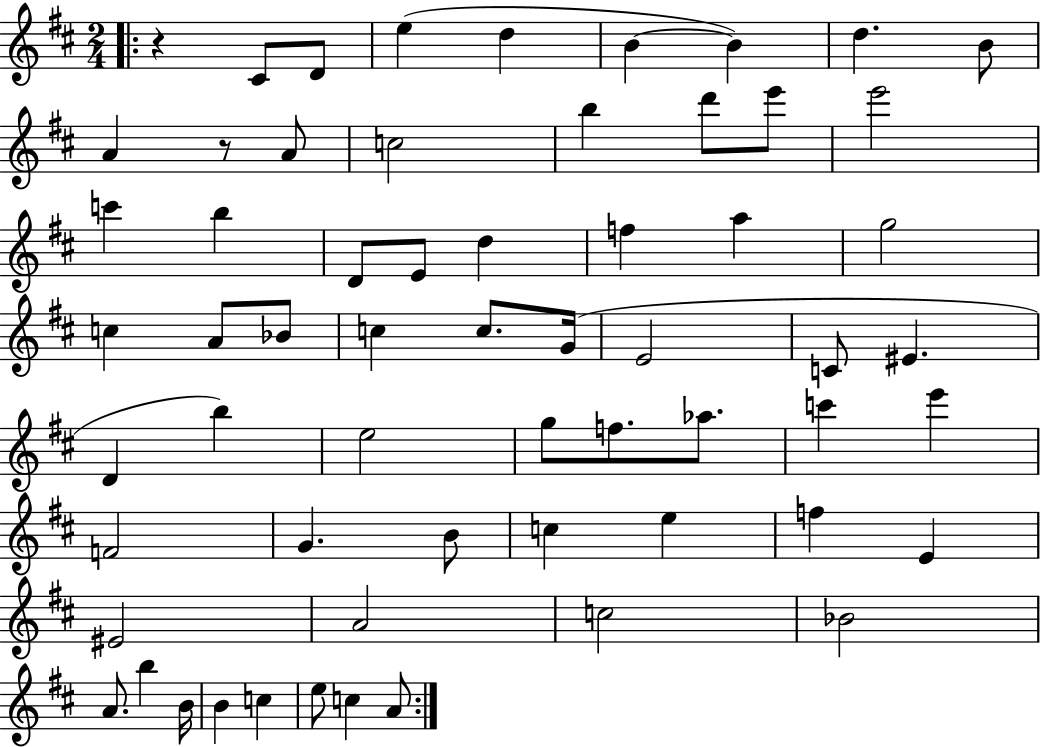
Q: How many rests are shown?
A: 2